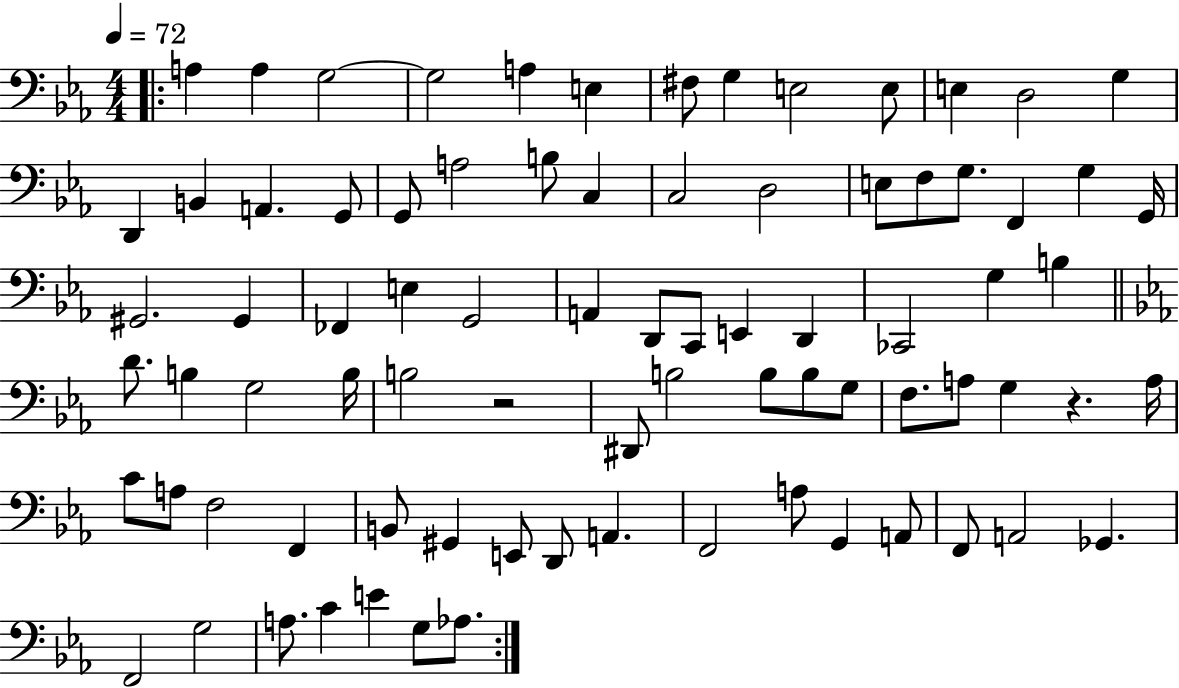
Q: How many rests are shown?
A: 2